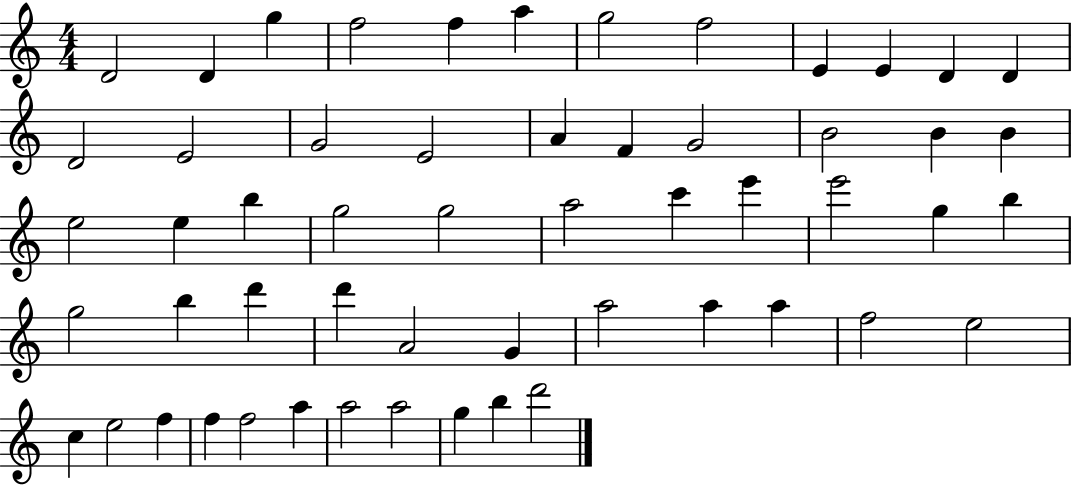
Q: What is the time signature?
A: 4/4